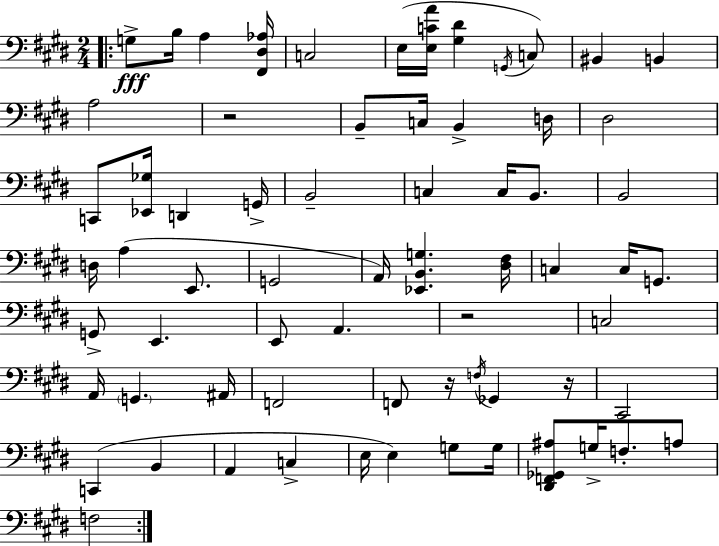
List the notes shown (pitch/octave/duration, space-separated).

G3/e B3/s A3/q [F#2,D#3,Ab3]/s C3/h E3/s [E3,C4,A4]/s [G#3,D#4]/q {G2/s} C3/e B#2/q B2/q A3/h R/h B2/e C3/s B2/q D3/s D#3/h C2/e [Eb2,Gb3]/s D2/q G2/s B2/h C3/q C3/s B2/e. B2/h D3/s A3/q E2/e. G2/h A2/s [Eb2,B2,G3]/q. [D#3,F#3]/s C3/q C3/s G2/e. G2/e E2/q. E2/e A2/q. R/h C3/h A2/s G2/q. A#2/s F2/h F2/e R/s {F3/s} Gb2/q R/s C#2/h C2/q B2/q A2/q C3/q E3/s E3/q G3/e G3/s [D#2,F2,Gb2,A#3]/e G3/s F3/e. A3/e F3/h